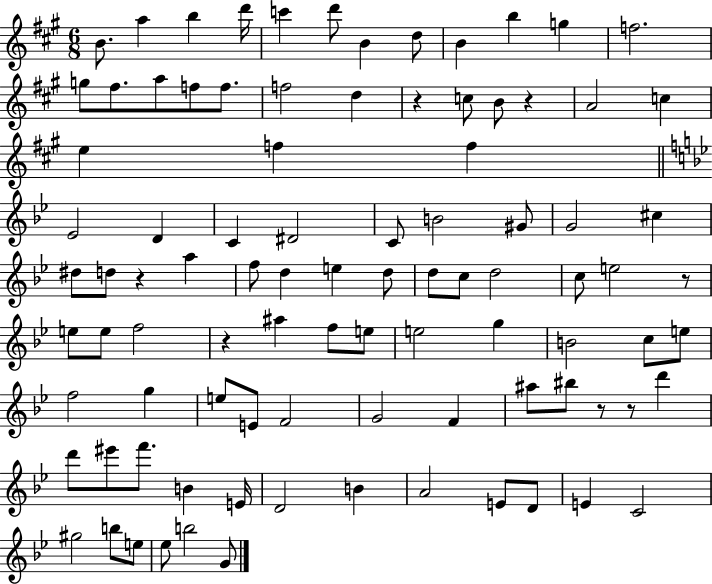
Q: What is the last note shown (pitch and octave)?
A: G4